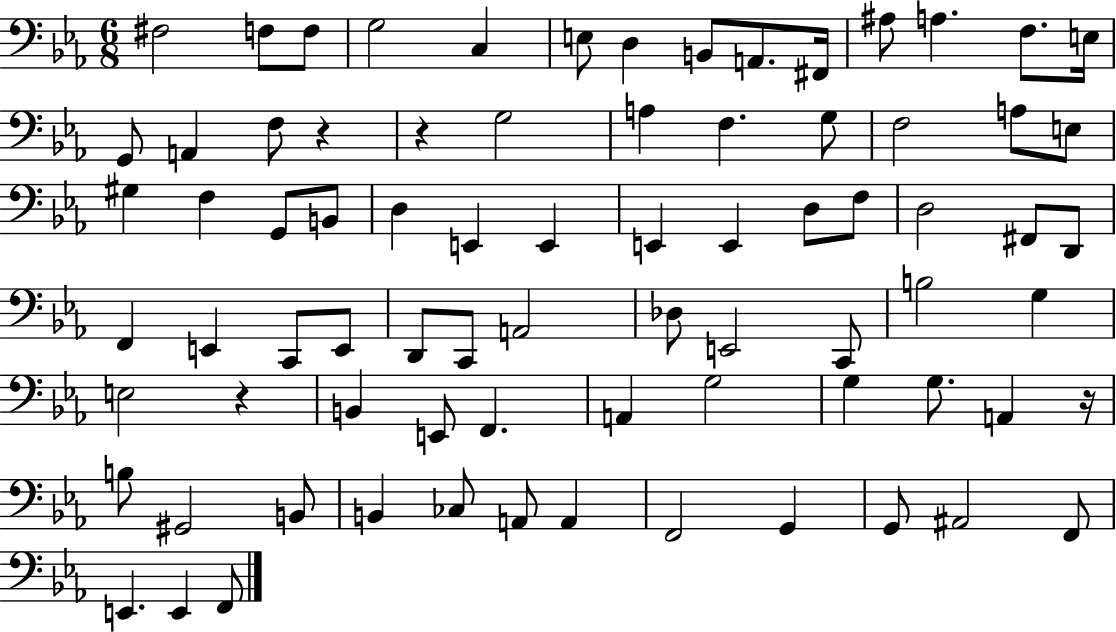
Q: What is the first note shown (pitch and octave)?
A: F#3